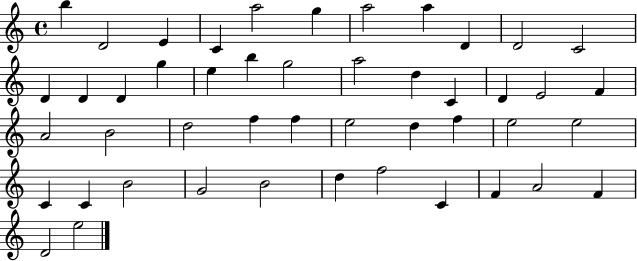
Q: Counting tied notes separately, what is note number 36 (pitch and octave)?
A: C4